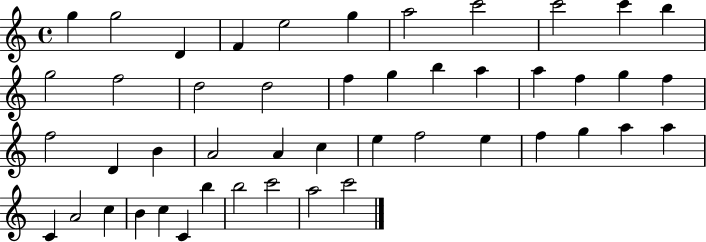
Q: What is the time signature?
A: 4/4